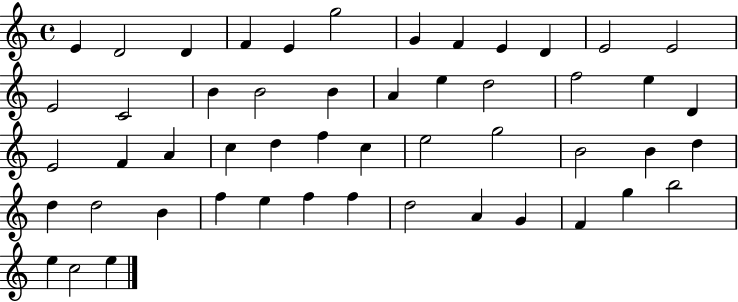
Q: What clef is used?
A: treble